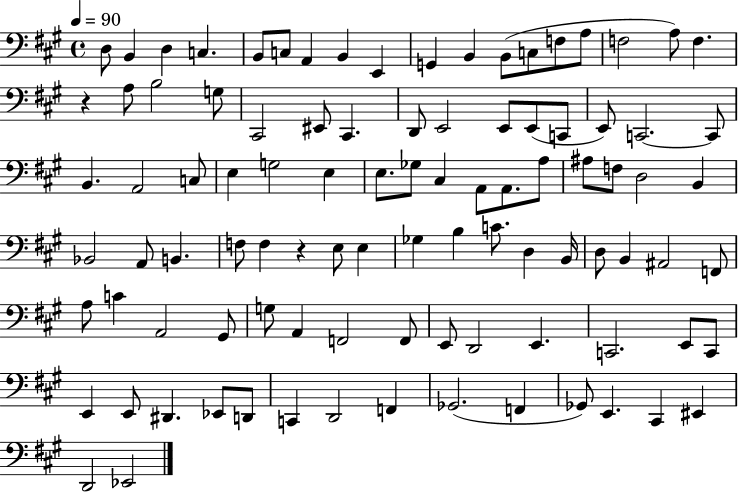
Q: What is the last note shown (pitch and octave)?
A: Eb2